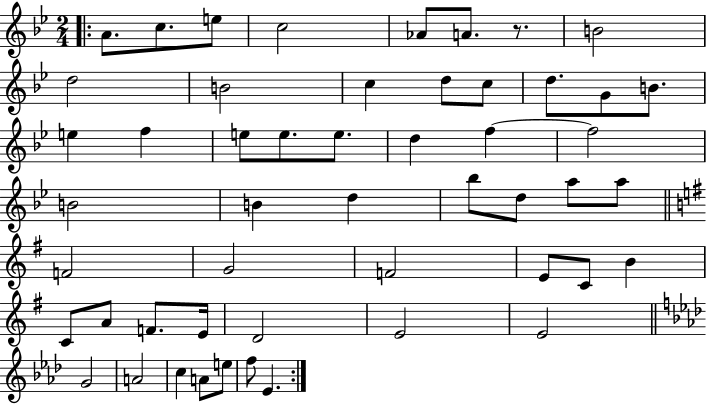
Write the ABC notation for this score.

X:1
T:
M:2/4
L:1/8
K:Bb
|: A3/2 c3/2 =e | c4 | _A =A3/2 z3/2 | =B4 |
d4 | =B4 | c2 d c | d3/2 G =B3/2 |
=e2 f2 | =e =e3/2 =e3/2 | d2 f2- | f4 |
=B4 | =B2 d2 | b d a a ||
K:G
=F4 | G4 | =F4 | E C B2 |
C A =F3/2 E/2 | D4 | E4 | E4 ||
K:Fm
G4 | =A4 | c2 =A =e | f E3 :|